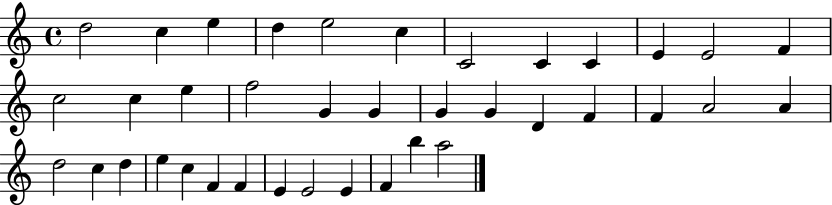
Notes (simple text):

D5/h C5/q E5/q D5/q E5/h C5/q C4/h C4/q C4/q E4/q E4/h F4/q C5/h C5/q E5/q F5/h G4/q G4/q G4/q G4/q D4/q F4/q F4/q A4/h A4/q D5/h C5/q D5/q E5/q C5/q F4/q F4/q E4/q E4/h E4/q F4/q B5/q A5/h